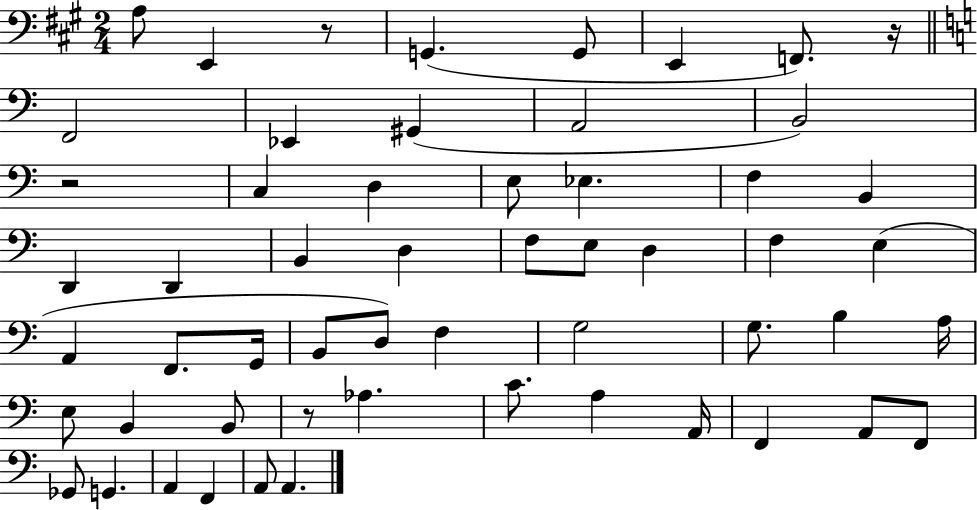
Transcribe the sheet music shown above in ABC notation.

X:1
T:
M:2/4
L:1/8
K:A clef=bass
A, E,,2 z | (=G,,3 =G,, | E,,2 =F,,3/2) z/2 ||
K:C clef=bass
F,,4 | _E,,2 (^G,,2 | A,,4 | B,,4) |
z4 | C,2 D,2 | E, _E,3 | F,2 B,,2 |
D,,2 D,,2 | B,,2 D,2 | F, E, D,2 | F,2 (E,2 |
A,,2 F,,3/2 G,,/2 | B,, D,) F,2 | G,4 | G,3/2 B,2 A,/2 |
E, B,,2 B,, | z _A,3 | C3/2 A,2 A,,/2 | F,,2 A,, F,, |
_G,, =G,,3 | A,,2 F,,2 | A,, A,,3 |]